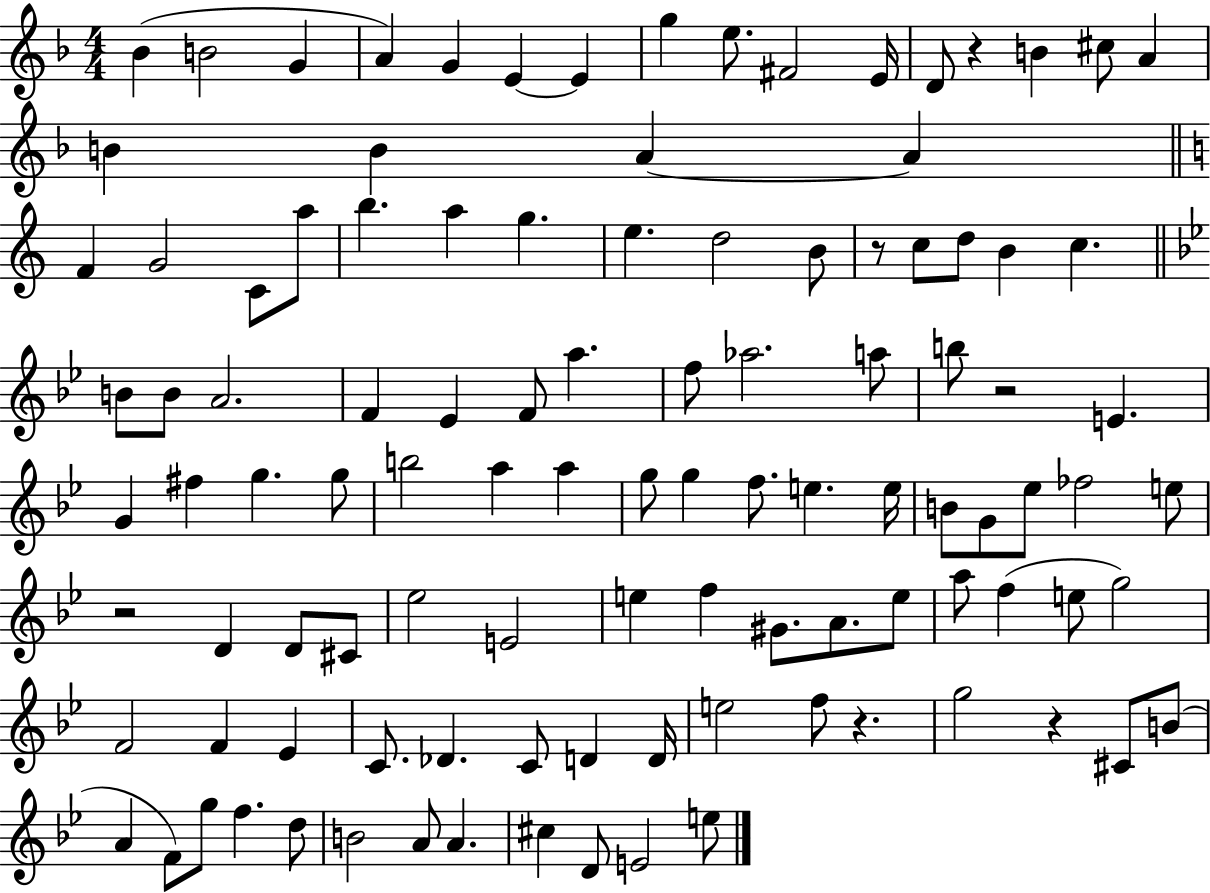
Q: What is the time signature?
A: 4/4